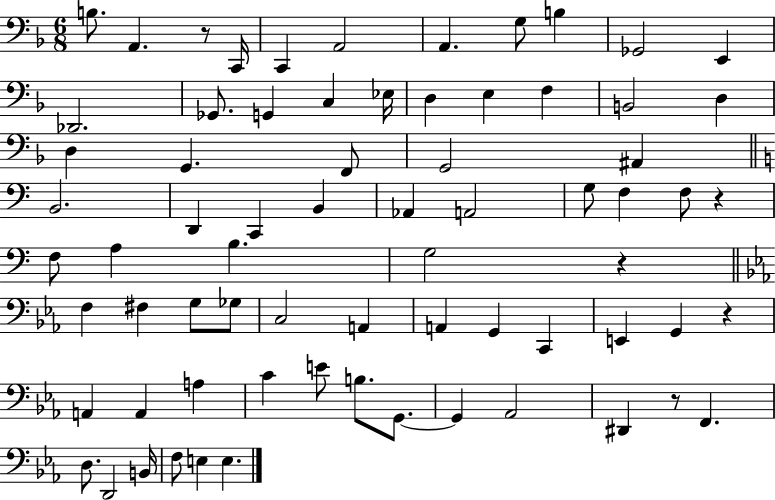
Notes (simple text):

B3/e. A2/q. R/e C2/s C2/q A2/h A2/q. G3/e B3/q Gb2/h E2/q Db2/h. Gb2/e. G2/q C3/q Eb3/s D3/q E3/q F3/q B2/h D3/q D3/q G2/q. F2/e G2/h A#2/q B2/h. D2/q C2/q B2/q Ab2/q A2/h G3/e F3/q F3/e R/q F3/e A3/q B3/q. G3/h R/q F3/q F#3/q G3/e Gb3/e C3/h A2/q A2/q G2/q C2/q E2/q G2/q R/q A2/q A2/q A3/q C4/q E4/e B3/e. G2/e. G2/q Ab2/h D#2/q R/e F2/q. D3/e. D2/h B2/s F3/e E3/q E3/q.